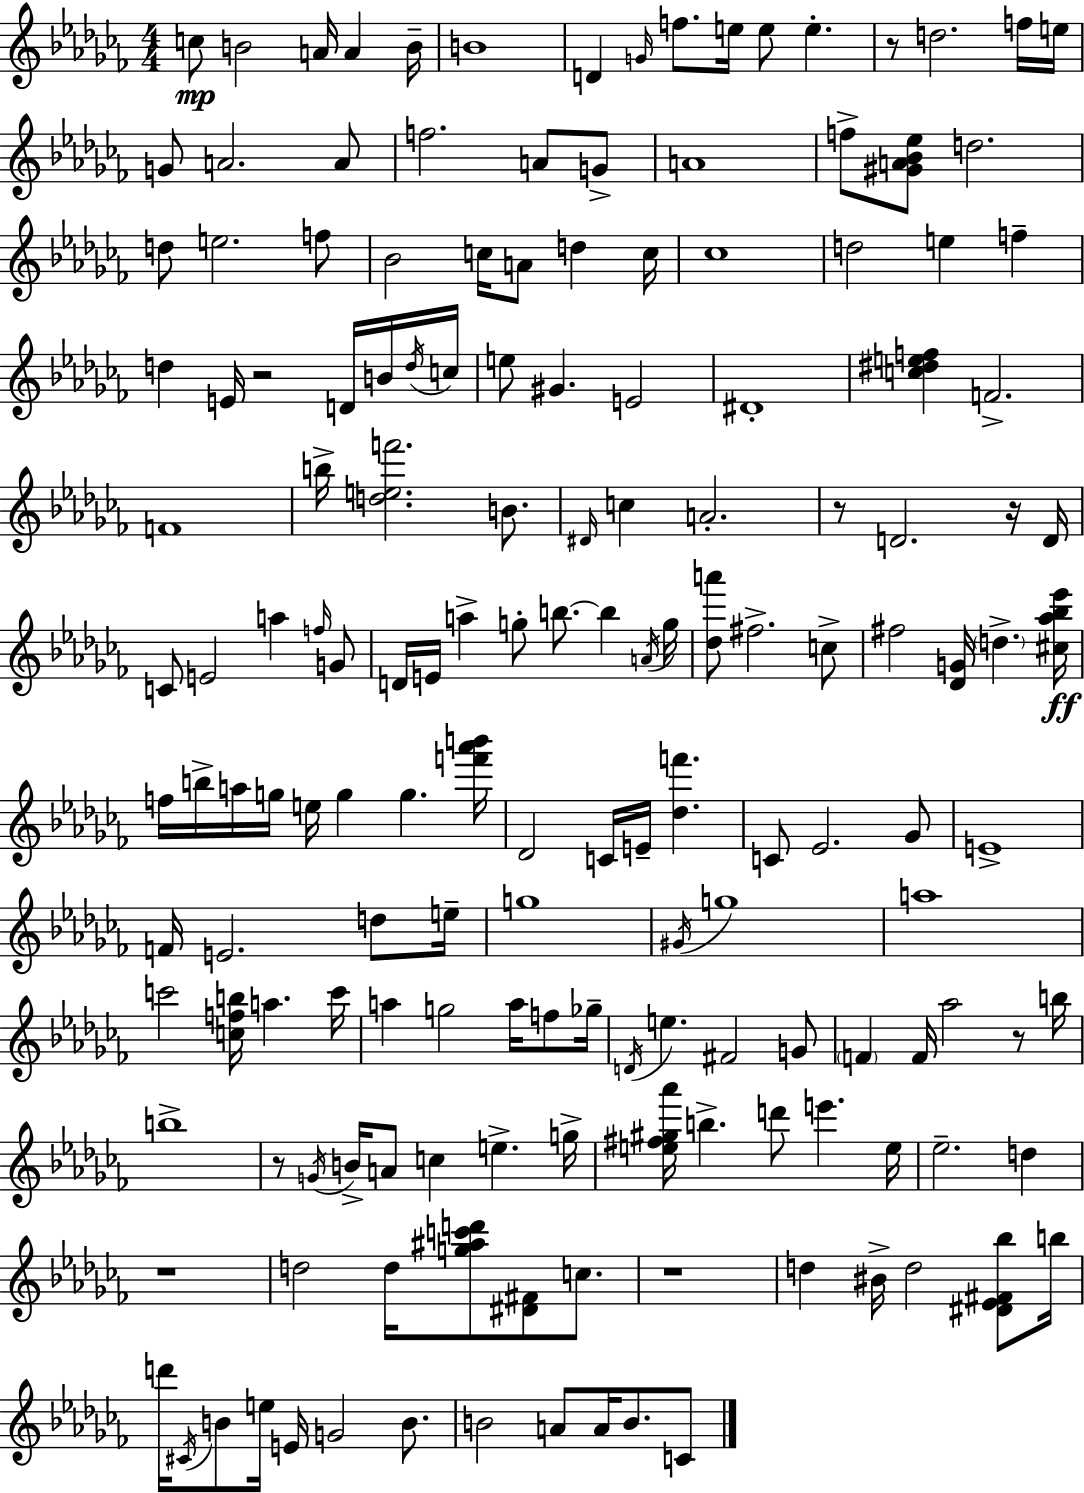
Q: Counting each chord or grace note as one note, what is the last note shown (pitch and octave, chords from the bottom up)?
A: C4